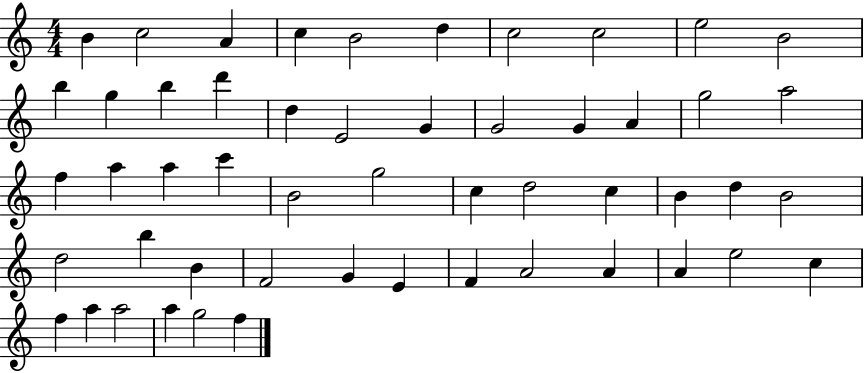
{
  \clef treble
  \numericTimeSignature
  \time 4/4
  \key c \major
  b'4 c''2 a'4 | c''4 b'2 d''4 | c''2 c''2 | e''2 b'2 | \break b''4 g''4 b''4 d'''4 | d''4 e'2 g'4 | g'2 g'4 a'4 | g''2 a''2 | \break f''4 a''4 a''4 c'''4 | b'2 g''2 | c''4 d''2 c''4 | b'4 d''4 b'2 | \break d''2 b''4 b'4 | f'2 g'4 e'4 | f'4 a'2 a'4 | a'4 e''2 c''4 | \break f''4 a''4 a''2 | a''4 g''2 f''4 | \bar "|."
}